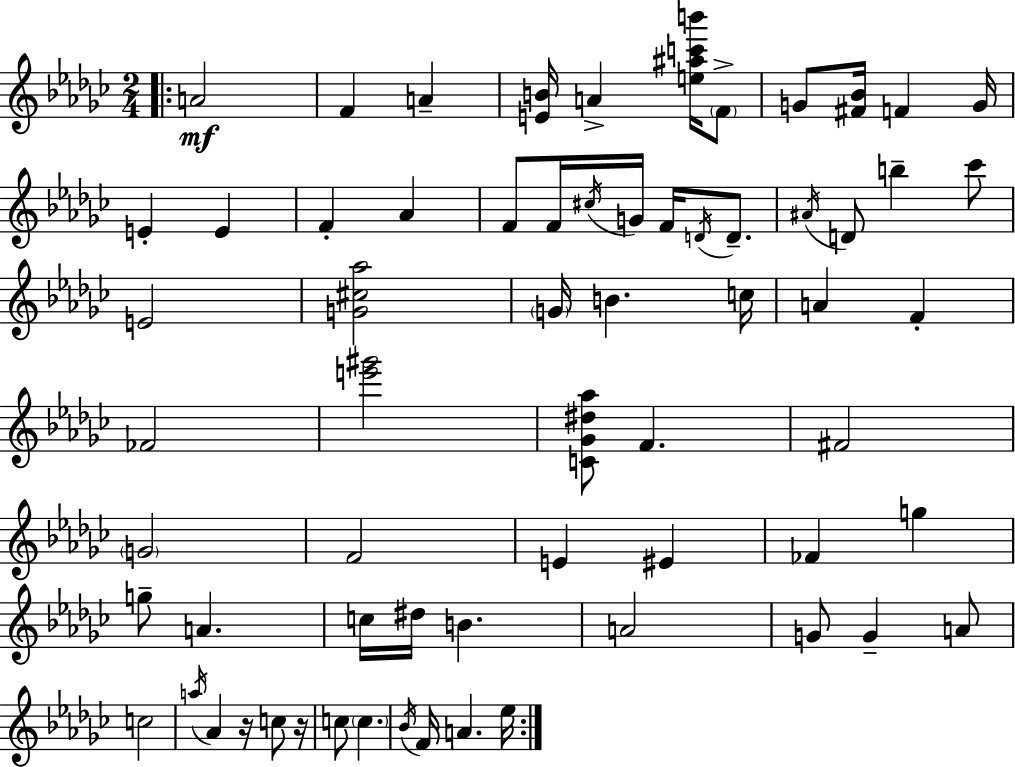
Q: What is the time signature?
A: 2/4